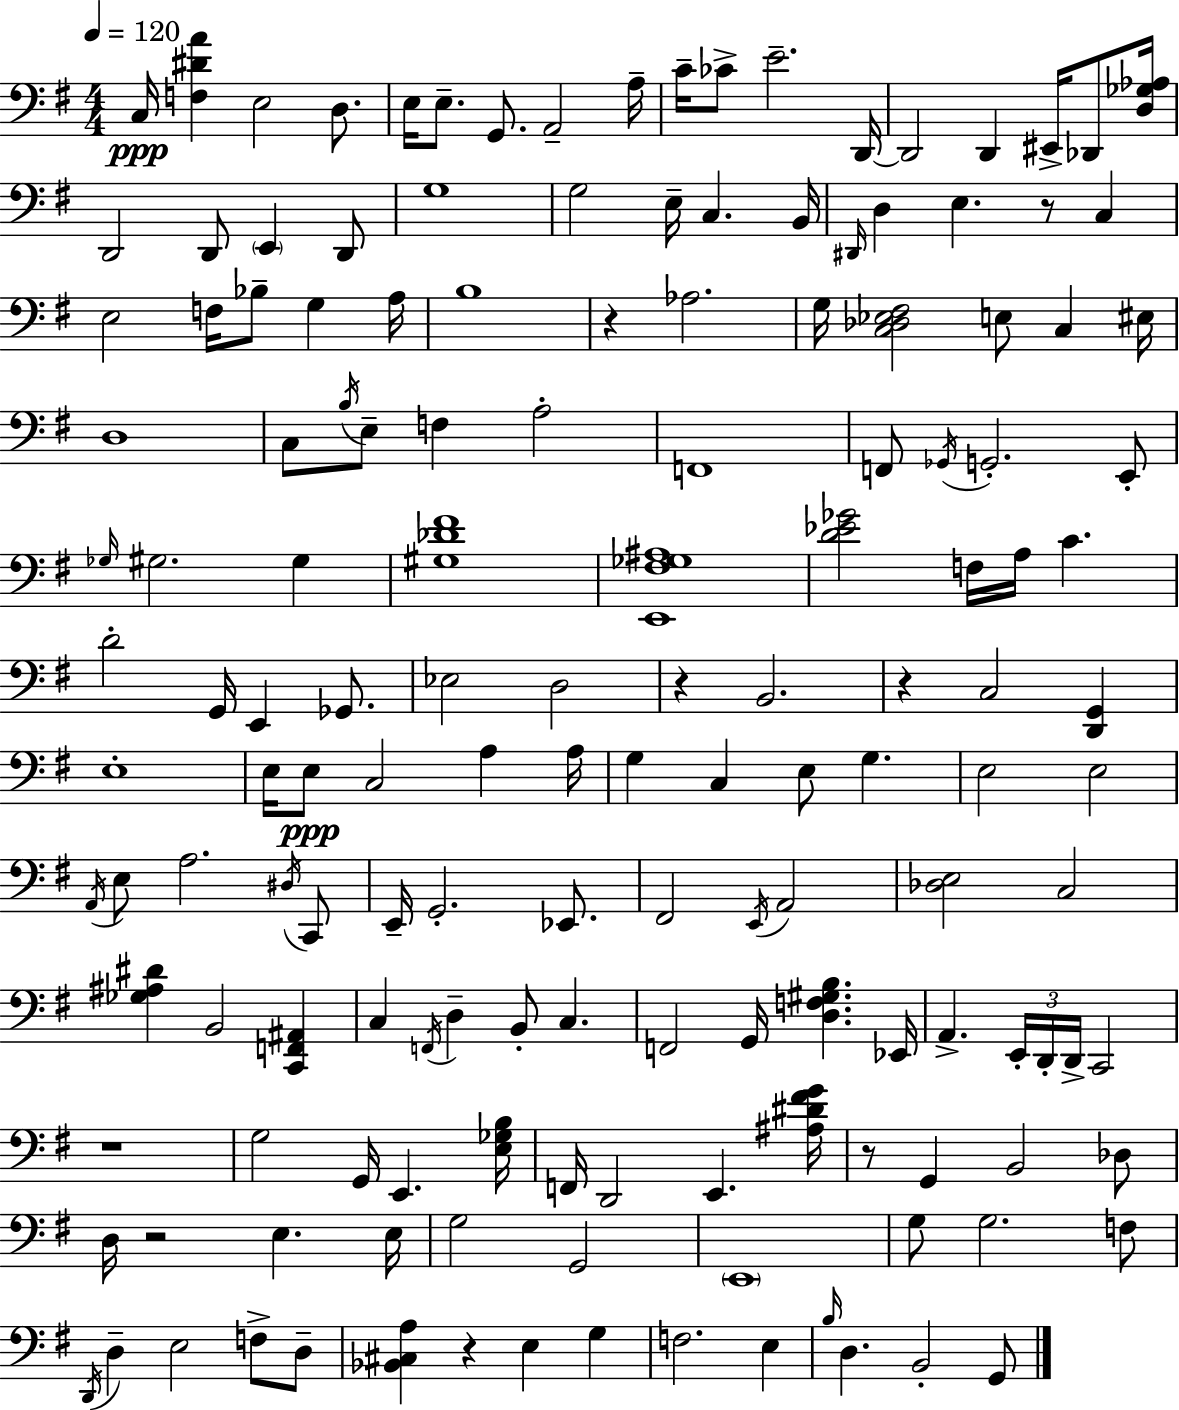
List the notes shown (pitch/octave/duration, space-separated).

C3/s [F3,D#4,A4]/q E3/h D3/e. E3/s E3/e. G2/e. A2/h A3/s C4/s Cb4/e E4/h. D2/s D2/h D2/q E#2/s Db2/e [D3,Gb3,Ab3]/s D2/h D2/e E2/q D2/e G3/w G3/h E3/s C3/q. B2/s {D#2/s} D3/q E3/q. R/e C3/q E3/h F3/s Bb3/e G3/q A3/s B3/w R/q Ab3/h. G3/s [C3,Db3,Eb3,F#3]/h E3/e C3/q E#3/s D3/w C3/e {B3/s} E3/e F3/q A3/h F2/w F2/e {Gb2/s} G2/h. E2/e {Gb3/s} G#3/h. G#3/q [G#3,Db4,F#4]/w [E2,F#3,Gb3,A#3]/w [D4,Eb4,Gb4]/h F3/s A3/s C4/q. D4/h G2/s E2/q Gb2/e. Eb3/h D3/h R/q B2/h. R/q C3/h [D2,G2]/q E3/w E3/s E3/e C3/h A3/q A3/s G3/q C3/q E3/e G3/q. E3/h E3/h {A2/s} E3/e A3/h. {D#3/s} C2/e E2/s G2/h. Eb2/e. F#2/h {E2/s} A2/h [Db3,E3]/h C3/h [Gb3,A#3,D#4]/q B2/h [C2,F2,A#2]/q C3/q {F2/s} D3/q B2/e C3/q. F2/h G2/s [D3,F3,G#3,B3]/q. Eb2/s A2/q. 3(E2/s D2/s D2/s) C2/h R/w G3/h G2/s E2/q. [E3,Gb3,B3]/s F2/s D2/h E2/q. [A#3,D#4,F#4,G4]/s R/e G2/q B2/h Db3/e D3/s R/h E3/q. E3/s G3/h G2/h E2/w G3/e G3/h. F3/e {D2/s} D3/q E3/h F3/e D3/e [Bb2,C#3,A3]/q R/q E3/q G3/q F3/h. E3/q {B3/s} D3/q. B2/h G2/e